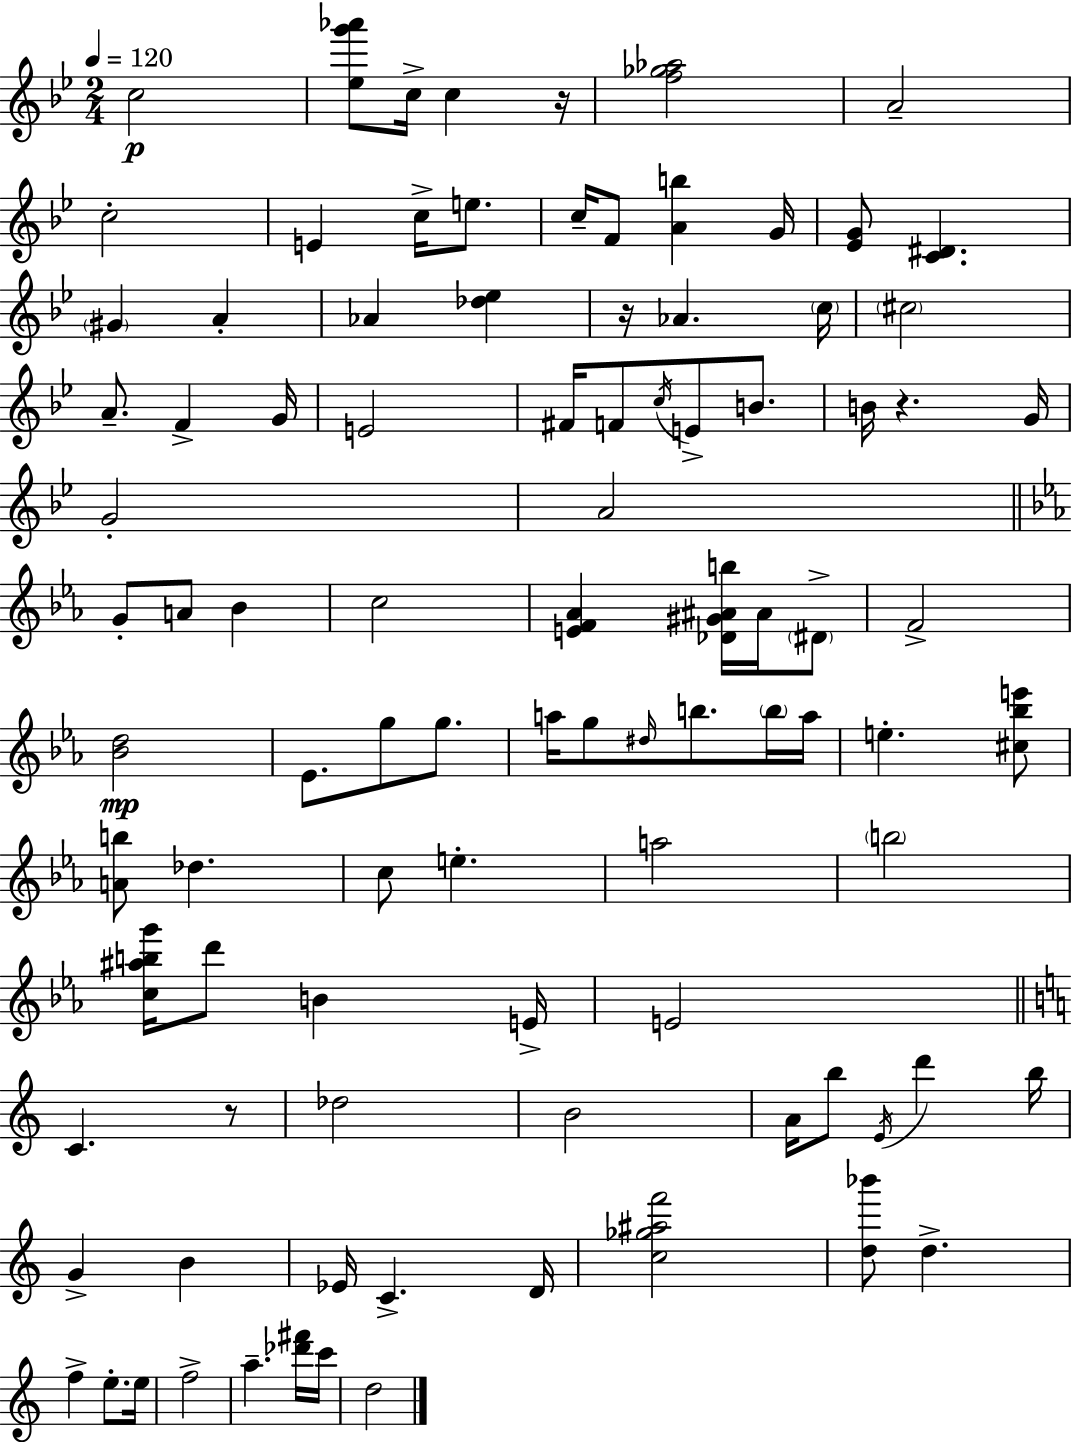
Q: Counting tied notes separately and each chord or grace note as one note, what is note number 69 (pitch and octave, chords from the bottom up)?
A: C4